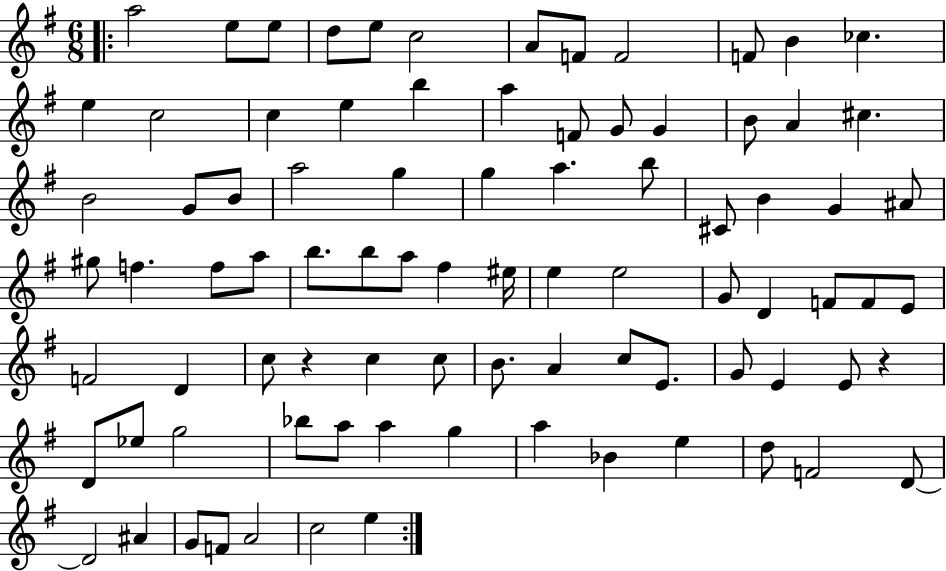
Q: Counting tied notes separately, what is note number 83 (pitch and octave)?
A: C5